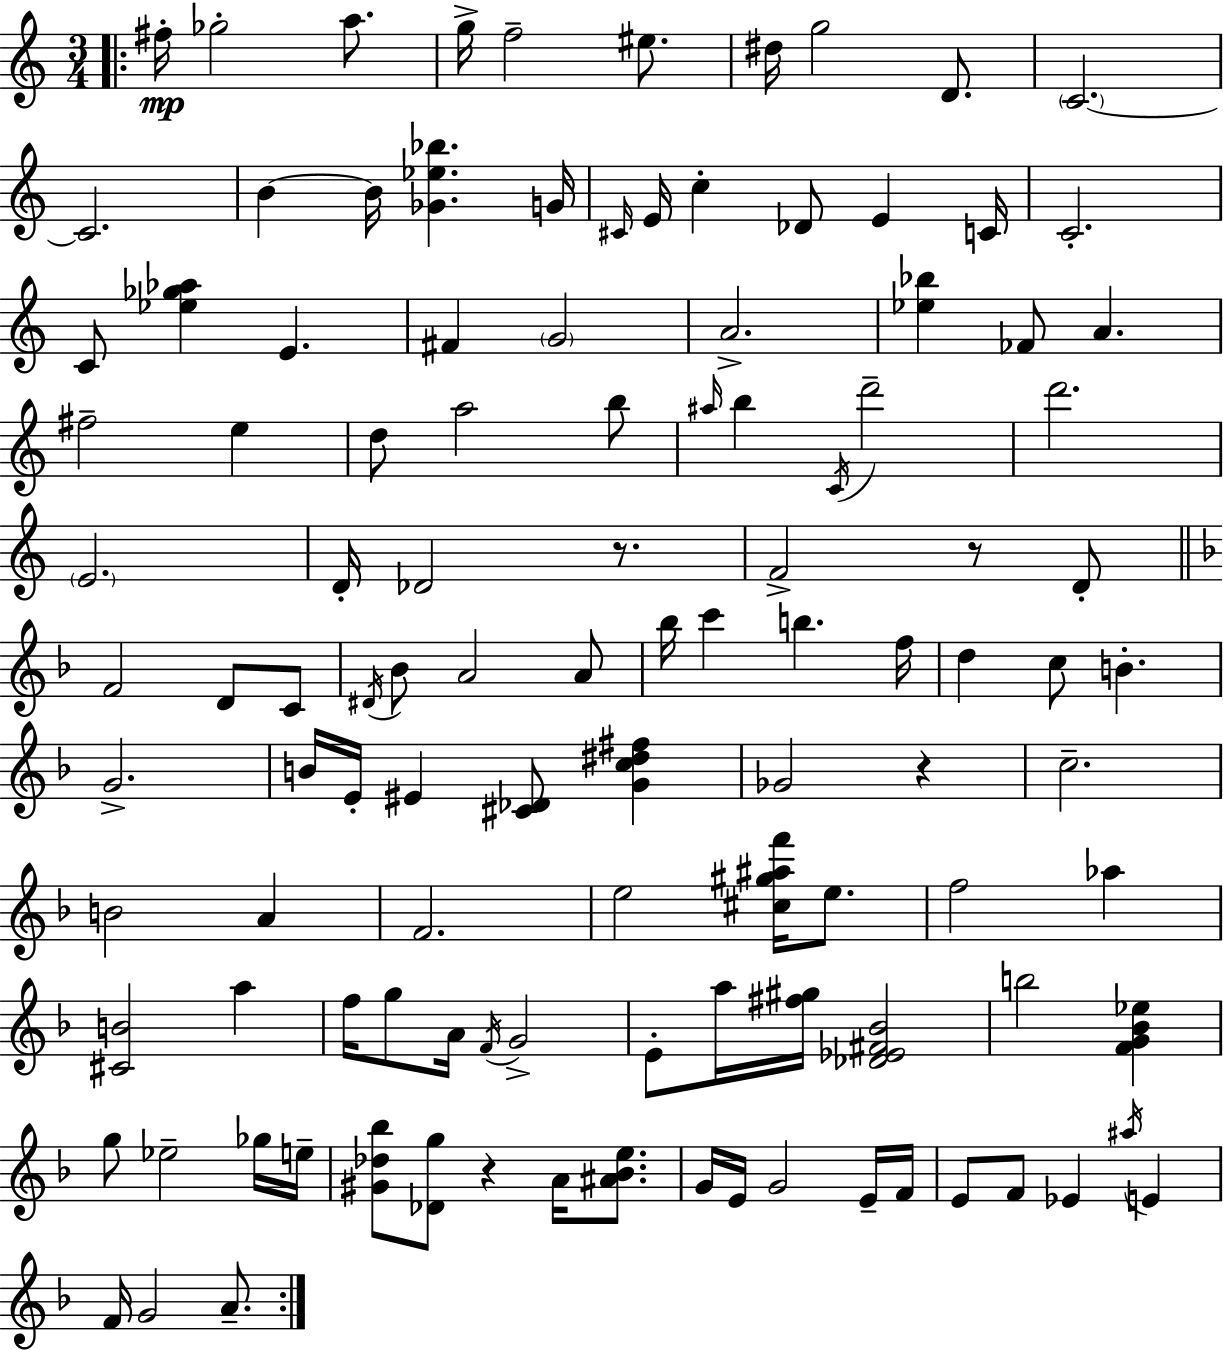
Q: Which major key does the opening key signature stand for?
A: C major